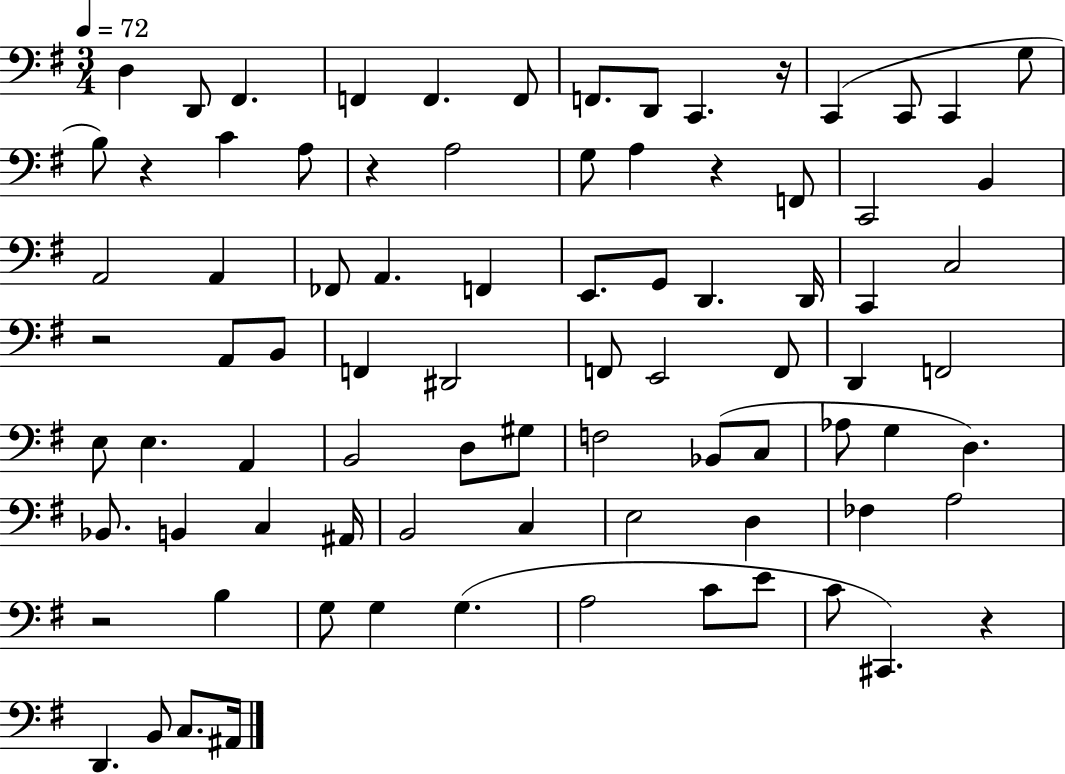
D3/q D2/e F#2/q. F2/q F2/q. F2/e F2/e. D2/e C2/q. R/s C2/q C2/e C2/q G3/e B3/e R/q C4/q A3/e R/q A3/h G3/e A3/q R/q F2/e C2/h B2/q A2/h A2/q Fb2/e A2/q. F2/q E2/e. G2/e D2/q. D2/s C2/q C3/h R/h A2/e B2/e F2/q D#2/h F2/e E2/h F2/e D2/q F2/h E3/e E3/q. A2/q B2/h D3/e G#3/e F3/h Bb2/e C3/e Ab3/e G3/q D3/q. Bb2/e. B2/q C3/q A#2/s B2/h C3/q E3/h D3/q Fb3/q A3/h R/h B3/q G3/e G3/q G3/q. A3/h C4/e E4/e C4/e C#2/q. R/q D2/q. B2/e C3/e. A#2/s